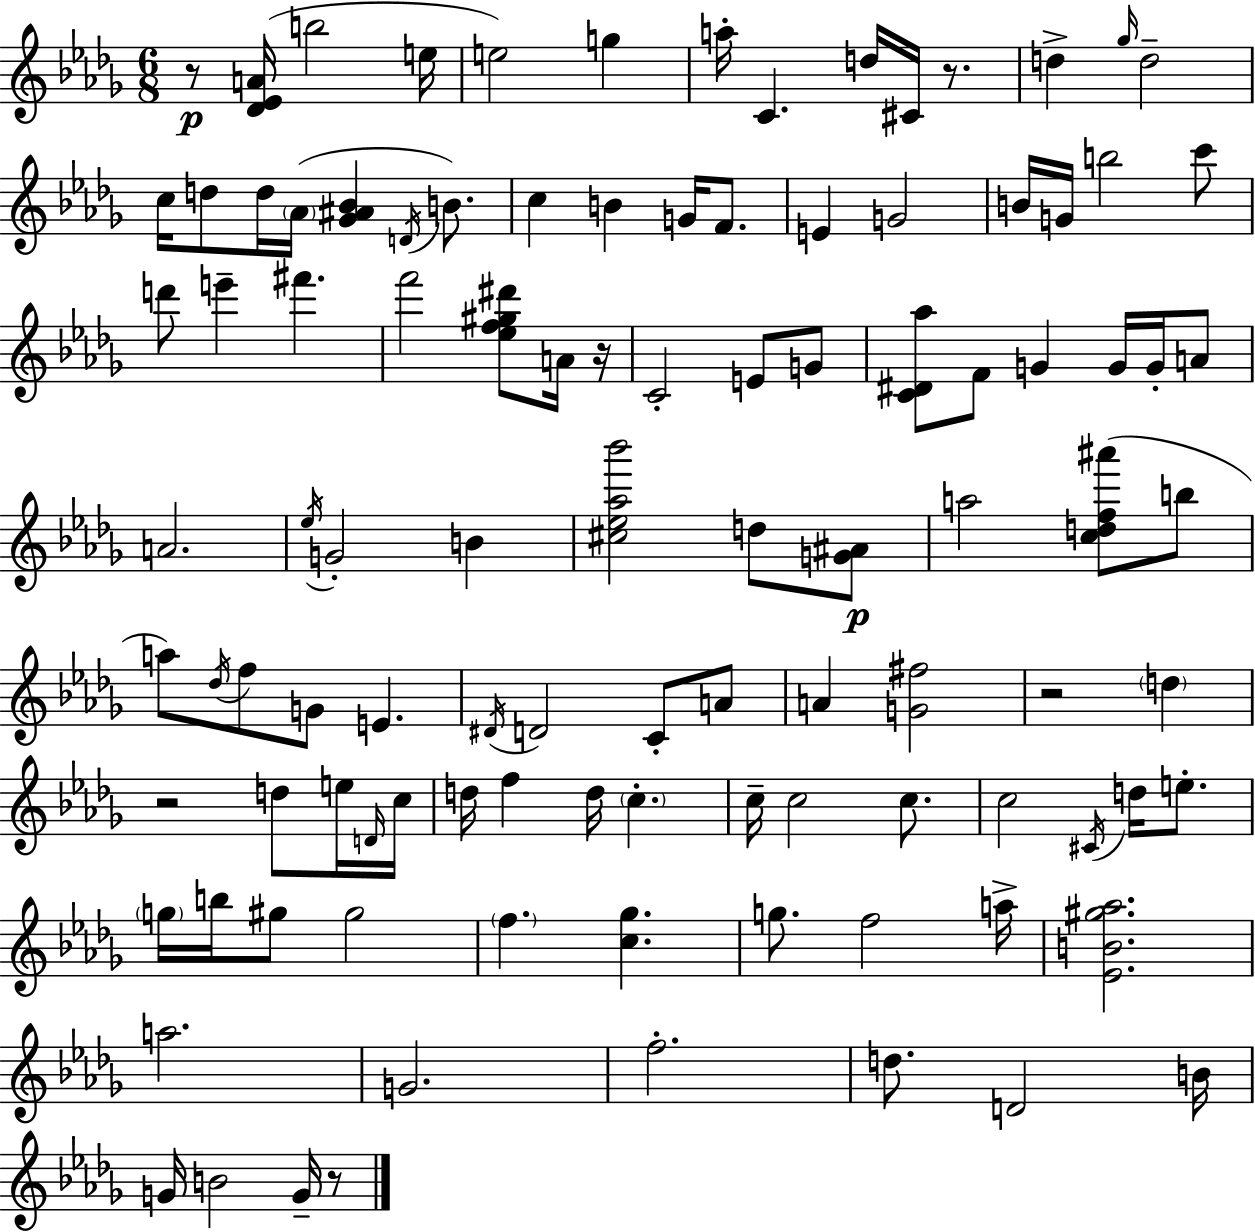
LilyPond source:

{
  \clef treble
  \numericTimeSignature
  \time 6/8
  \key bes \minor
  r8\p <des' ees' a'>16( b''2 e''16 | e''2) g''4 | a''16-. c'4. d''16 cis'16 r8. | d''4-> \grace { ges''16 } d''2-- | \break c''16 d''8 d''16 \parenthesize aes'16( <ges' ais' bes'>4 \acciaccatura { d'16 } b'8.) | c''4 b'4 g'16 f'8. | e'4 g'2 | b'16 g'16 b''2 c'''8 | \break d'''8 e'''4-- fis'''4. | f'''2 <ees'' f'' gis'' dis'''>8 a'16 r16 | c'2-. e'8 g'8 | <c' dis' aes''>8 f'8 g'4 g'16 g'16-. a'8 | \break a'2. | \acciaccatura { ees''16 } g'2-. b'4 | <cis'' ees'' aes'' bes'''>2 d''8 <g' ais'>8\p | a''2 <c'' d'' f'' ais'''>8( b''8 | \break a''8) \acciaccatura { des''16 } f''8 g'8 e'4. | \acciaccatura { dis'16 } d'2 c'8-. a'8 | a'4 <g' fis''>2 | r2 \parenthesize d''4 | \break r2 d''8 e''16 \grace { d'16 } c''16 | d''16 f''4 d''16 \parenthesize c''4.-. | c''16-- c''2 c''8. | c''2 \acciaccatura { cis'16 } d''16 e''8.-. | \break \parenthesize g''16 b''16 gis''8 gis''2 | \parenthesize f''4. <c'' ges''>4. | g''8. f''2 a''16-> | <ees' b' gis'' aes''>2. | \break a''2. | g'2. | f''2.-. | d''8. d'2 b'16 | \break g'16 b'2 g'16-- r8 | \bar "|."
}